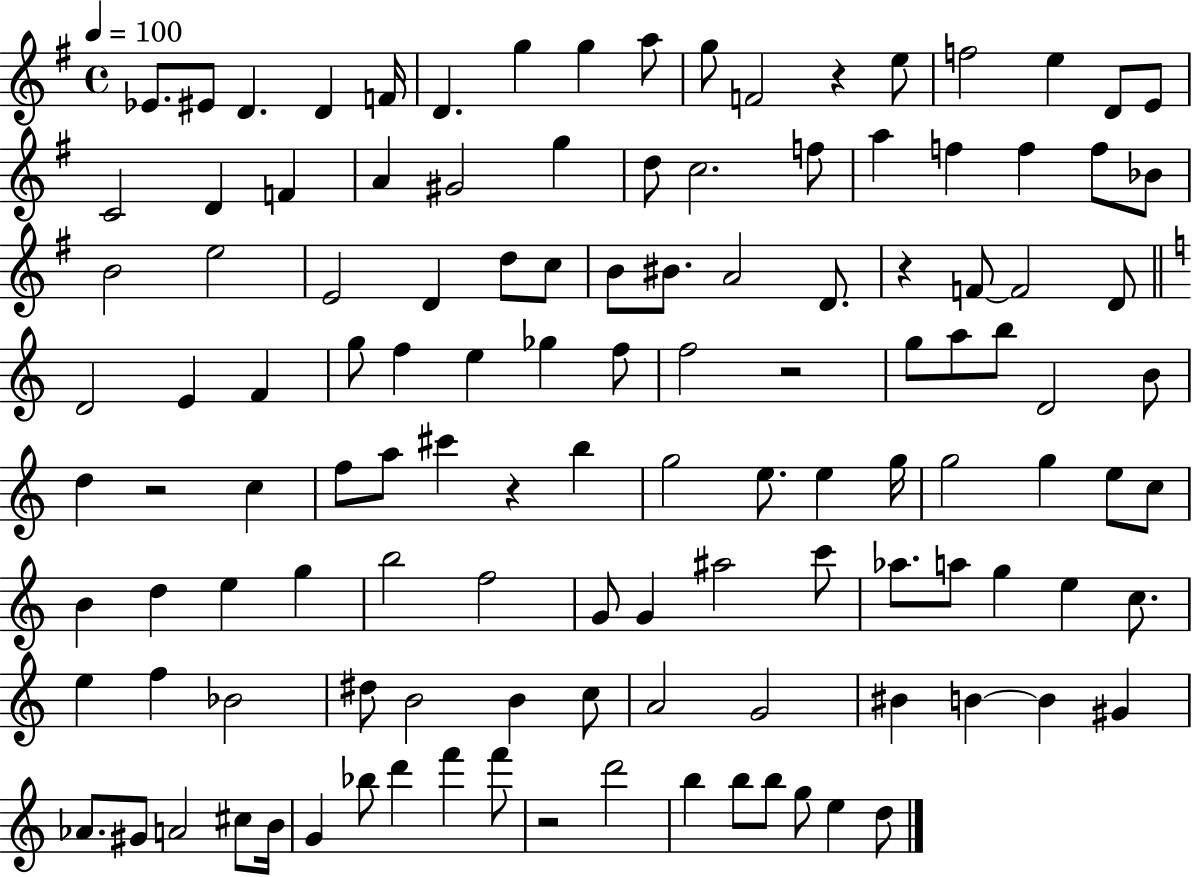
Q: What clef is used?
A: treble